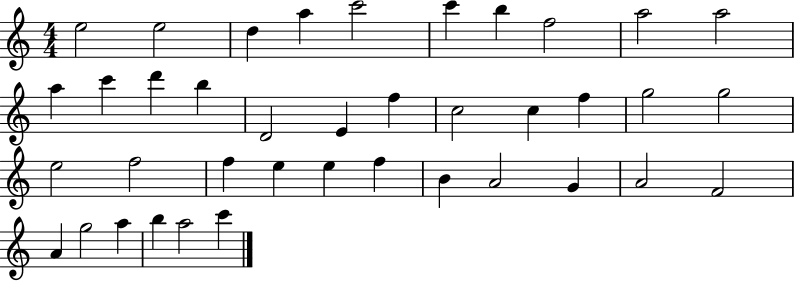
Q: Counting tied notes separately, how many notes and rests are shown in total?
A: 39